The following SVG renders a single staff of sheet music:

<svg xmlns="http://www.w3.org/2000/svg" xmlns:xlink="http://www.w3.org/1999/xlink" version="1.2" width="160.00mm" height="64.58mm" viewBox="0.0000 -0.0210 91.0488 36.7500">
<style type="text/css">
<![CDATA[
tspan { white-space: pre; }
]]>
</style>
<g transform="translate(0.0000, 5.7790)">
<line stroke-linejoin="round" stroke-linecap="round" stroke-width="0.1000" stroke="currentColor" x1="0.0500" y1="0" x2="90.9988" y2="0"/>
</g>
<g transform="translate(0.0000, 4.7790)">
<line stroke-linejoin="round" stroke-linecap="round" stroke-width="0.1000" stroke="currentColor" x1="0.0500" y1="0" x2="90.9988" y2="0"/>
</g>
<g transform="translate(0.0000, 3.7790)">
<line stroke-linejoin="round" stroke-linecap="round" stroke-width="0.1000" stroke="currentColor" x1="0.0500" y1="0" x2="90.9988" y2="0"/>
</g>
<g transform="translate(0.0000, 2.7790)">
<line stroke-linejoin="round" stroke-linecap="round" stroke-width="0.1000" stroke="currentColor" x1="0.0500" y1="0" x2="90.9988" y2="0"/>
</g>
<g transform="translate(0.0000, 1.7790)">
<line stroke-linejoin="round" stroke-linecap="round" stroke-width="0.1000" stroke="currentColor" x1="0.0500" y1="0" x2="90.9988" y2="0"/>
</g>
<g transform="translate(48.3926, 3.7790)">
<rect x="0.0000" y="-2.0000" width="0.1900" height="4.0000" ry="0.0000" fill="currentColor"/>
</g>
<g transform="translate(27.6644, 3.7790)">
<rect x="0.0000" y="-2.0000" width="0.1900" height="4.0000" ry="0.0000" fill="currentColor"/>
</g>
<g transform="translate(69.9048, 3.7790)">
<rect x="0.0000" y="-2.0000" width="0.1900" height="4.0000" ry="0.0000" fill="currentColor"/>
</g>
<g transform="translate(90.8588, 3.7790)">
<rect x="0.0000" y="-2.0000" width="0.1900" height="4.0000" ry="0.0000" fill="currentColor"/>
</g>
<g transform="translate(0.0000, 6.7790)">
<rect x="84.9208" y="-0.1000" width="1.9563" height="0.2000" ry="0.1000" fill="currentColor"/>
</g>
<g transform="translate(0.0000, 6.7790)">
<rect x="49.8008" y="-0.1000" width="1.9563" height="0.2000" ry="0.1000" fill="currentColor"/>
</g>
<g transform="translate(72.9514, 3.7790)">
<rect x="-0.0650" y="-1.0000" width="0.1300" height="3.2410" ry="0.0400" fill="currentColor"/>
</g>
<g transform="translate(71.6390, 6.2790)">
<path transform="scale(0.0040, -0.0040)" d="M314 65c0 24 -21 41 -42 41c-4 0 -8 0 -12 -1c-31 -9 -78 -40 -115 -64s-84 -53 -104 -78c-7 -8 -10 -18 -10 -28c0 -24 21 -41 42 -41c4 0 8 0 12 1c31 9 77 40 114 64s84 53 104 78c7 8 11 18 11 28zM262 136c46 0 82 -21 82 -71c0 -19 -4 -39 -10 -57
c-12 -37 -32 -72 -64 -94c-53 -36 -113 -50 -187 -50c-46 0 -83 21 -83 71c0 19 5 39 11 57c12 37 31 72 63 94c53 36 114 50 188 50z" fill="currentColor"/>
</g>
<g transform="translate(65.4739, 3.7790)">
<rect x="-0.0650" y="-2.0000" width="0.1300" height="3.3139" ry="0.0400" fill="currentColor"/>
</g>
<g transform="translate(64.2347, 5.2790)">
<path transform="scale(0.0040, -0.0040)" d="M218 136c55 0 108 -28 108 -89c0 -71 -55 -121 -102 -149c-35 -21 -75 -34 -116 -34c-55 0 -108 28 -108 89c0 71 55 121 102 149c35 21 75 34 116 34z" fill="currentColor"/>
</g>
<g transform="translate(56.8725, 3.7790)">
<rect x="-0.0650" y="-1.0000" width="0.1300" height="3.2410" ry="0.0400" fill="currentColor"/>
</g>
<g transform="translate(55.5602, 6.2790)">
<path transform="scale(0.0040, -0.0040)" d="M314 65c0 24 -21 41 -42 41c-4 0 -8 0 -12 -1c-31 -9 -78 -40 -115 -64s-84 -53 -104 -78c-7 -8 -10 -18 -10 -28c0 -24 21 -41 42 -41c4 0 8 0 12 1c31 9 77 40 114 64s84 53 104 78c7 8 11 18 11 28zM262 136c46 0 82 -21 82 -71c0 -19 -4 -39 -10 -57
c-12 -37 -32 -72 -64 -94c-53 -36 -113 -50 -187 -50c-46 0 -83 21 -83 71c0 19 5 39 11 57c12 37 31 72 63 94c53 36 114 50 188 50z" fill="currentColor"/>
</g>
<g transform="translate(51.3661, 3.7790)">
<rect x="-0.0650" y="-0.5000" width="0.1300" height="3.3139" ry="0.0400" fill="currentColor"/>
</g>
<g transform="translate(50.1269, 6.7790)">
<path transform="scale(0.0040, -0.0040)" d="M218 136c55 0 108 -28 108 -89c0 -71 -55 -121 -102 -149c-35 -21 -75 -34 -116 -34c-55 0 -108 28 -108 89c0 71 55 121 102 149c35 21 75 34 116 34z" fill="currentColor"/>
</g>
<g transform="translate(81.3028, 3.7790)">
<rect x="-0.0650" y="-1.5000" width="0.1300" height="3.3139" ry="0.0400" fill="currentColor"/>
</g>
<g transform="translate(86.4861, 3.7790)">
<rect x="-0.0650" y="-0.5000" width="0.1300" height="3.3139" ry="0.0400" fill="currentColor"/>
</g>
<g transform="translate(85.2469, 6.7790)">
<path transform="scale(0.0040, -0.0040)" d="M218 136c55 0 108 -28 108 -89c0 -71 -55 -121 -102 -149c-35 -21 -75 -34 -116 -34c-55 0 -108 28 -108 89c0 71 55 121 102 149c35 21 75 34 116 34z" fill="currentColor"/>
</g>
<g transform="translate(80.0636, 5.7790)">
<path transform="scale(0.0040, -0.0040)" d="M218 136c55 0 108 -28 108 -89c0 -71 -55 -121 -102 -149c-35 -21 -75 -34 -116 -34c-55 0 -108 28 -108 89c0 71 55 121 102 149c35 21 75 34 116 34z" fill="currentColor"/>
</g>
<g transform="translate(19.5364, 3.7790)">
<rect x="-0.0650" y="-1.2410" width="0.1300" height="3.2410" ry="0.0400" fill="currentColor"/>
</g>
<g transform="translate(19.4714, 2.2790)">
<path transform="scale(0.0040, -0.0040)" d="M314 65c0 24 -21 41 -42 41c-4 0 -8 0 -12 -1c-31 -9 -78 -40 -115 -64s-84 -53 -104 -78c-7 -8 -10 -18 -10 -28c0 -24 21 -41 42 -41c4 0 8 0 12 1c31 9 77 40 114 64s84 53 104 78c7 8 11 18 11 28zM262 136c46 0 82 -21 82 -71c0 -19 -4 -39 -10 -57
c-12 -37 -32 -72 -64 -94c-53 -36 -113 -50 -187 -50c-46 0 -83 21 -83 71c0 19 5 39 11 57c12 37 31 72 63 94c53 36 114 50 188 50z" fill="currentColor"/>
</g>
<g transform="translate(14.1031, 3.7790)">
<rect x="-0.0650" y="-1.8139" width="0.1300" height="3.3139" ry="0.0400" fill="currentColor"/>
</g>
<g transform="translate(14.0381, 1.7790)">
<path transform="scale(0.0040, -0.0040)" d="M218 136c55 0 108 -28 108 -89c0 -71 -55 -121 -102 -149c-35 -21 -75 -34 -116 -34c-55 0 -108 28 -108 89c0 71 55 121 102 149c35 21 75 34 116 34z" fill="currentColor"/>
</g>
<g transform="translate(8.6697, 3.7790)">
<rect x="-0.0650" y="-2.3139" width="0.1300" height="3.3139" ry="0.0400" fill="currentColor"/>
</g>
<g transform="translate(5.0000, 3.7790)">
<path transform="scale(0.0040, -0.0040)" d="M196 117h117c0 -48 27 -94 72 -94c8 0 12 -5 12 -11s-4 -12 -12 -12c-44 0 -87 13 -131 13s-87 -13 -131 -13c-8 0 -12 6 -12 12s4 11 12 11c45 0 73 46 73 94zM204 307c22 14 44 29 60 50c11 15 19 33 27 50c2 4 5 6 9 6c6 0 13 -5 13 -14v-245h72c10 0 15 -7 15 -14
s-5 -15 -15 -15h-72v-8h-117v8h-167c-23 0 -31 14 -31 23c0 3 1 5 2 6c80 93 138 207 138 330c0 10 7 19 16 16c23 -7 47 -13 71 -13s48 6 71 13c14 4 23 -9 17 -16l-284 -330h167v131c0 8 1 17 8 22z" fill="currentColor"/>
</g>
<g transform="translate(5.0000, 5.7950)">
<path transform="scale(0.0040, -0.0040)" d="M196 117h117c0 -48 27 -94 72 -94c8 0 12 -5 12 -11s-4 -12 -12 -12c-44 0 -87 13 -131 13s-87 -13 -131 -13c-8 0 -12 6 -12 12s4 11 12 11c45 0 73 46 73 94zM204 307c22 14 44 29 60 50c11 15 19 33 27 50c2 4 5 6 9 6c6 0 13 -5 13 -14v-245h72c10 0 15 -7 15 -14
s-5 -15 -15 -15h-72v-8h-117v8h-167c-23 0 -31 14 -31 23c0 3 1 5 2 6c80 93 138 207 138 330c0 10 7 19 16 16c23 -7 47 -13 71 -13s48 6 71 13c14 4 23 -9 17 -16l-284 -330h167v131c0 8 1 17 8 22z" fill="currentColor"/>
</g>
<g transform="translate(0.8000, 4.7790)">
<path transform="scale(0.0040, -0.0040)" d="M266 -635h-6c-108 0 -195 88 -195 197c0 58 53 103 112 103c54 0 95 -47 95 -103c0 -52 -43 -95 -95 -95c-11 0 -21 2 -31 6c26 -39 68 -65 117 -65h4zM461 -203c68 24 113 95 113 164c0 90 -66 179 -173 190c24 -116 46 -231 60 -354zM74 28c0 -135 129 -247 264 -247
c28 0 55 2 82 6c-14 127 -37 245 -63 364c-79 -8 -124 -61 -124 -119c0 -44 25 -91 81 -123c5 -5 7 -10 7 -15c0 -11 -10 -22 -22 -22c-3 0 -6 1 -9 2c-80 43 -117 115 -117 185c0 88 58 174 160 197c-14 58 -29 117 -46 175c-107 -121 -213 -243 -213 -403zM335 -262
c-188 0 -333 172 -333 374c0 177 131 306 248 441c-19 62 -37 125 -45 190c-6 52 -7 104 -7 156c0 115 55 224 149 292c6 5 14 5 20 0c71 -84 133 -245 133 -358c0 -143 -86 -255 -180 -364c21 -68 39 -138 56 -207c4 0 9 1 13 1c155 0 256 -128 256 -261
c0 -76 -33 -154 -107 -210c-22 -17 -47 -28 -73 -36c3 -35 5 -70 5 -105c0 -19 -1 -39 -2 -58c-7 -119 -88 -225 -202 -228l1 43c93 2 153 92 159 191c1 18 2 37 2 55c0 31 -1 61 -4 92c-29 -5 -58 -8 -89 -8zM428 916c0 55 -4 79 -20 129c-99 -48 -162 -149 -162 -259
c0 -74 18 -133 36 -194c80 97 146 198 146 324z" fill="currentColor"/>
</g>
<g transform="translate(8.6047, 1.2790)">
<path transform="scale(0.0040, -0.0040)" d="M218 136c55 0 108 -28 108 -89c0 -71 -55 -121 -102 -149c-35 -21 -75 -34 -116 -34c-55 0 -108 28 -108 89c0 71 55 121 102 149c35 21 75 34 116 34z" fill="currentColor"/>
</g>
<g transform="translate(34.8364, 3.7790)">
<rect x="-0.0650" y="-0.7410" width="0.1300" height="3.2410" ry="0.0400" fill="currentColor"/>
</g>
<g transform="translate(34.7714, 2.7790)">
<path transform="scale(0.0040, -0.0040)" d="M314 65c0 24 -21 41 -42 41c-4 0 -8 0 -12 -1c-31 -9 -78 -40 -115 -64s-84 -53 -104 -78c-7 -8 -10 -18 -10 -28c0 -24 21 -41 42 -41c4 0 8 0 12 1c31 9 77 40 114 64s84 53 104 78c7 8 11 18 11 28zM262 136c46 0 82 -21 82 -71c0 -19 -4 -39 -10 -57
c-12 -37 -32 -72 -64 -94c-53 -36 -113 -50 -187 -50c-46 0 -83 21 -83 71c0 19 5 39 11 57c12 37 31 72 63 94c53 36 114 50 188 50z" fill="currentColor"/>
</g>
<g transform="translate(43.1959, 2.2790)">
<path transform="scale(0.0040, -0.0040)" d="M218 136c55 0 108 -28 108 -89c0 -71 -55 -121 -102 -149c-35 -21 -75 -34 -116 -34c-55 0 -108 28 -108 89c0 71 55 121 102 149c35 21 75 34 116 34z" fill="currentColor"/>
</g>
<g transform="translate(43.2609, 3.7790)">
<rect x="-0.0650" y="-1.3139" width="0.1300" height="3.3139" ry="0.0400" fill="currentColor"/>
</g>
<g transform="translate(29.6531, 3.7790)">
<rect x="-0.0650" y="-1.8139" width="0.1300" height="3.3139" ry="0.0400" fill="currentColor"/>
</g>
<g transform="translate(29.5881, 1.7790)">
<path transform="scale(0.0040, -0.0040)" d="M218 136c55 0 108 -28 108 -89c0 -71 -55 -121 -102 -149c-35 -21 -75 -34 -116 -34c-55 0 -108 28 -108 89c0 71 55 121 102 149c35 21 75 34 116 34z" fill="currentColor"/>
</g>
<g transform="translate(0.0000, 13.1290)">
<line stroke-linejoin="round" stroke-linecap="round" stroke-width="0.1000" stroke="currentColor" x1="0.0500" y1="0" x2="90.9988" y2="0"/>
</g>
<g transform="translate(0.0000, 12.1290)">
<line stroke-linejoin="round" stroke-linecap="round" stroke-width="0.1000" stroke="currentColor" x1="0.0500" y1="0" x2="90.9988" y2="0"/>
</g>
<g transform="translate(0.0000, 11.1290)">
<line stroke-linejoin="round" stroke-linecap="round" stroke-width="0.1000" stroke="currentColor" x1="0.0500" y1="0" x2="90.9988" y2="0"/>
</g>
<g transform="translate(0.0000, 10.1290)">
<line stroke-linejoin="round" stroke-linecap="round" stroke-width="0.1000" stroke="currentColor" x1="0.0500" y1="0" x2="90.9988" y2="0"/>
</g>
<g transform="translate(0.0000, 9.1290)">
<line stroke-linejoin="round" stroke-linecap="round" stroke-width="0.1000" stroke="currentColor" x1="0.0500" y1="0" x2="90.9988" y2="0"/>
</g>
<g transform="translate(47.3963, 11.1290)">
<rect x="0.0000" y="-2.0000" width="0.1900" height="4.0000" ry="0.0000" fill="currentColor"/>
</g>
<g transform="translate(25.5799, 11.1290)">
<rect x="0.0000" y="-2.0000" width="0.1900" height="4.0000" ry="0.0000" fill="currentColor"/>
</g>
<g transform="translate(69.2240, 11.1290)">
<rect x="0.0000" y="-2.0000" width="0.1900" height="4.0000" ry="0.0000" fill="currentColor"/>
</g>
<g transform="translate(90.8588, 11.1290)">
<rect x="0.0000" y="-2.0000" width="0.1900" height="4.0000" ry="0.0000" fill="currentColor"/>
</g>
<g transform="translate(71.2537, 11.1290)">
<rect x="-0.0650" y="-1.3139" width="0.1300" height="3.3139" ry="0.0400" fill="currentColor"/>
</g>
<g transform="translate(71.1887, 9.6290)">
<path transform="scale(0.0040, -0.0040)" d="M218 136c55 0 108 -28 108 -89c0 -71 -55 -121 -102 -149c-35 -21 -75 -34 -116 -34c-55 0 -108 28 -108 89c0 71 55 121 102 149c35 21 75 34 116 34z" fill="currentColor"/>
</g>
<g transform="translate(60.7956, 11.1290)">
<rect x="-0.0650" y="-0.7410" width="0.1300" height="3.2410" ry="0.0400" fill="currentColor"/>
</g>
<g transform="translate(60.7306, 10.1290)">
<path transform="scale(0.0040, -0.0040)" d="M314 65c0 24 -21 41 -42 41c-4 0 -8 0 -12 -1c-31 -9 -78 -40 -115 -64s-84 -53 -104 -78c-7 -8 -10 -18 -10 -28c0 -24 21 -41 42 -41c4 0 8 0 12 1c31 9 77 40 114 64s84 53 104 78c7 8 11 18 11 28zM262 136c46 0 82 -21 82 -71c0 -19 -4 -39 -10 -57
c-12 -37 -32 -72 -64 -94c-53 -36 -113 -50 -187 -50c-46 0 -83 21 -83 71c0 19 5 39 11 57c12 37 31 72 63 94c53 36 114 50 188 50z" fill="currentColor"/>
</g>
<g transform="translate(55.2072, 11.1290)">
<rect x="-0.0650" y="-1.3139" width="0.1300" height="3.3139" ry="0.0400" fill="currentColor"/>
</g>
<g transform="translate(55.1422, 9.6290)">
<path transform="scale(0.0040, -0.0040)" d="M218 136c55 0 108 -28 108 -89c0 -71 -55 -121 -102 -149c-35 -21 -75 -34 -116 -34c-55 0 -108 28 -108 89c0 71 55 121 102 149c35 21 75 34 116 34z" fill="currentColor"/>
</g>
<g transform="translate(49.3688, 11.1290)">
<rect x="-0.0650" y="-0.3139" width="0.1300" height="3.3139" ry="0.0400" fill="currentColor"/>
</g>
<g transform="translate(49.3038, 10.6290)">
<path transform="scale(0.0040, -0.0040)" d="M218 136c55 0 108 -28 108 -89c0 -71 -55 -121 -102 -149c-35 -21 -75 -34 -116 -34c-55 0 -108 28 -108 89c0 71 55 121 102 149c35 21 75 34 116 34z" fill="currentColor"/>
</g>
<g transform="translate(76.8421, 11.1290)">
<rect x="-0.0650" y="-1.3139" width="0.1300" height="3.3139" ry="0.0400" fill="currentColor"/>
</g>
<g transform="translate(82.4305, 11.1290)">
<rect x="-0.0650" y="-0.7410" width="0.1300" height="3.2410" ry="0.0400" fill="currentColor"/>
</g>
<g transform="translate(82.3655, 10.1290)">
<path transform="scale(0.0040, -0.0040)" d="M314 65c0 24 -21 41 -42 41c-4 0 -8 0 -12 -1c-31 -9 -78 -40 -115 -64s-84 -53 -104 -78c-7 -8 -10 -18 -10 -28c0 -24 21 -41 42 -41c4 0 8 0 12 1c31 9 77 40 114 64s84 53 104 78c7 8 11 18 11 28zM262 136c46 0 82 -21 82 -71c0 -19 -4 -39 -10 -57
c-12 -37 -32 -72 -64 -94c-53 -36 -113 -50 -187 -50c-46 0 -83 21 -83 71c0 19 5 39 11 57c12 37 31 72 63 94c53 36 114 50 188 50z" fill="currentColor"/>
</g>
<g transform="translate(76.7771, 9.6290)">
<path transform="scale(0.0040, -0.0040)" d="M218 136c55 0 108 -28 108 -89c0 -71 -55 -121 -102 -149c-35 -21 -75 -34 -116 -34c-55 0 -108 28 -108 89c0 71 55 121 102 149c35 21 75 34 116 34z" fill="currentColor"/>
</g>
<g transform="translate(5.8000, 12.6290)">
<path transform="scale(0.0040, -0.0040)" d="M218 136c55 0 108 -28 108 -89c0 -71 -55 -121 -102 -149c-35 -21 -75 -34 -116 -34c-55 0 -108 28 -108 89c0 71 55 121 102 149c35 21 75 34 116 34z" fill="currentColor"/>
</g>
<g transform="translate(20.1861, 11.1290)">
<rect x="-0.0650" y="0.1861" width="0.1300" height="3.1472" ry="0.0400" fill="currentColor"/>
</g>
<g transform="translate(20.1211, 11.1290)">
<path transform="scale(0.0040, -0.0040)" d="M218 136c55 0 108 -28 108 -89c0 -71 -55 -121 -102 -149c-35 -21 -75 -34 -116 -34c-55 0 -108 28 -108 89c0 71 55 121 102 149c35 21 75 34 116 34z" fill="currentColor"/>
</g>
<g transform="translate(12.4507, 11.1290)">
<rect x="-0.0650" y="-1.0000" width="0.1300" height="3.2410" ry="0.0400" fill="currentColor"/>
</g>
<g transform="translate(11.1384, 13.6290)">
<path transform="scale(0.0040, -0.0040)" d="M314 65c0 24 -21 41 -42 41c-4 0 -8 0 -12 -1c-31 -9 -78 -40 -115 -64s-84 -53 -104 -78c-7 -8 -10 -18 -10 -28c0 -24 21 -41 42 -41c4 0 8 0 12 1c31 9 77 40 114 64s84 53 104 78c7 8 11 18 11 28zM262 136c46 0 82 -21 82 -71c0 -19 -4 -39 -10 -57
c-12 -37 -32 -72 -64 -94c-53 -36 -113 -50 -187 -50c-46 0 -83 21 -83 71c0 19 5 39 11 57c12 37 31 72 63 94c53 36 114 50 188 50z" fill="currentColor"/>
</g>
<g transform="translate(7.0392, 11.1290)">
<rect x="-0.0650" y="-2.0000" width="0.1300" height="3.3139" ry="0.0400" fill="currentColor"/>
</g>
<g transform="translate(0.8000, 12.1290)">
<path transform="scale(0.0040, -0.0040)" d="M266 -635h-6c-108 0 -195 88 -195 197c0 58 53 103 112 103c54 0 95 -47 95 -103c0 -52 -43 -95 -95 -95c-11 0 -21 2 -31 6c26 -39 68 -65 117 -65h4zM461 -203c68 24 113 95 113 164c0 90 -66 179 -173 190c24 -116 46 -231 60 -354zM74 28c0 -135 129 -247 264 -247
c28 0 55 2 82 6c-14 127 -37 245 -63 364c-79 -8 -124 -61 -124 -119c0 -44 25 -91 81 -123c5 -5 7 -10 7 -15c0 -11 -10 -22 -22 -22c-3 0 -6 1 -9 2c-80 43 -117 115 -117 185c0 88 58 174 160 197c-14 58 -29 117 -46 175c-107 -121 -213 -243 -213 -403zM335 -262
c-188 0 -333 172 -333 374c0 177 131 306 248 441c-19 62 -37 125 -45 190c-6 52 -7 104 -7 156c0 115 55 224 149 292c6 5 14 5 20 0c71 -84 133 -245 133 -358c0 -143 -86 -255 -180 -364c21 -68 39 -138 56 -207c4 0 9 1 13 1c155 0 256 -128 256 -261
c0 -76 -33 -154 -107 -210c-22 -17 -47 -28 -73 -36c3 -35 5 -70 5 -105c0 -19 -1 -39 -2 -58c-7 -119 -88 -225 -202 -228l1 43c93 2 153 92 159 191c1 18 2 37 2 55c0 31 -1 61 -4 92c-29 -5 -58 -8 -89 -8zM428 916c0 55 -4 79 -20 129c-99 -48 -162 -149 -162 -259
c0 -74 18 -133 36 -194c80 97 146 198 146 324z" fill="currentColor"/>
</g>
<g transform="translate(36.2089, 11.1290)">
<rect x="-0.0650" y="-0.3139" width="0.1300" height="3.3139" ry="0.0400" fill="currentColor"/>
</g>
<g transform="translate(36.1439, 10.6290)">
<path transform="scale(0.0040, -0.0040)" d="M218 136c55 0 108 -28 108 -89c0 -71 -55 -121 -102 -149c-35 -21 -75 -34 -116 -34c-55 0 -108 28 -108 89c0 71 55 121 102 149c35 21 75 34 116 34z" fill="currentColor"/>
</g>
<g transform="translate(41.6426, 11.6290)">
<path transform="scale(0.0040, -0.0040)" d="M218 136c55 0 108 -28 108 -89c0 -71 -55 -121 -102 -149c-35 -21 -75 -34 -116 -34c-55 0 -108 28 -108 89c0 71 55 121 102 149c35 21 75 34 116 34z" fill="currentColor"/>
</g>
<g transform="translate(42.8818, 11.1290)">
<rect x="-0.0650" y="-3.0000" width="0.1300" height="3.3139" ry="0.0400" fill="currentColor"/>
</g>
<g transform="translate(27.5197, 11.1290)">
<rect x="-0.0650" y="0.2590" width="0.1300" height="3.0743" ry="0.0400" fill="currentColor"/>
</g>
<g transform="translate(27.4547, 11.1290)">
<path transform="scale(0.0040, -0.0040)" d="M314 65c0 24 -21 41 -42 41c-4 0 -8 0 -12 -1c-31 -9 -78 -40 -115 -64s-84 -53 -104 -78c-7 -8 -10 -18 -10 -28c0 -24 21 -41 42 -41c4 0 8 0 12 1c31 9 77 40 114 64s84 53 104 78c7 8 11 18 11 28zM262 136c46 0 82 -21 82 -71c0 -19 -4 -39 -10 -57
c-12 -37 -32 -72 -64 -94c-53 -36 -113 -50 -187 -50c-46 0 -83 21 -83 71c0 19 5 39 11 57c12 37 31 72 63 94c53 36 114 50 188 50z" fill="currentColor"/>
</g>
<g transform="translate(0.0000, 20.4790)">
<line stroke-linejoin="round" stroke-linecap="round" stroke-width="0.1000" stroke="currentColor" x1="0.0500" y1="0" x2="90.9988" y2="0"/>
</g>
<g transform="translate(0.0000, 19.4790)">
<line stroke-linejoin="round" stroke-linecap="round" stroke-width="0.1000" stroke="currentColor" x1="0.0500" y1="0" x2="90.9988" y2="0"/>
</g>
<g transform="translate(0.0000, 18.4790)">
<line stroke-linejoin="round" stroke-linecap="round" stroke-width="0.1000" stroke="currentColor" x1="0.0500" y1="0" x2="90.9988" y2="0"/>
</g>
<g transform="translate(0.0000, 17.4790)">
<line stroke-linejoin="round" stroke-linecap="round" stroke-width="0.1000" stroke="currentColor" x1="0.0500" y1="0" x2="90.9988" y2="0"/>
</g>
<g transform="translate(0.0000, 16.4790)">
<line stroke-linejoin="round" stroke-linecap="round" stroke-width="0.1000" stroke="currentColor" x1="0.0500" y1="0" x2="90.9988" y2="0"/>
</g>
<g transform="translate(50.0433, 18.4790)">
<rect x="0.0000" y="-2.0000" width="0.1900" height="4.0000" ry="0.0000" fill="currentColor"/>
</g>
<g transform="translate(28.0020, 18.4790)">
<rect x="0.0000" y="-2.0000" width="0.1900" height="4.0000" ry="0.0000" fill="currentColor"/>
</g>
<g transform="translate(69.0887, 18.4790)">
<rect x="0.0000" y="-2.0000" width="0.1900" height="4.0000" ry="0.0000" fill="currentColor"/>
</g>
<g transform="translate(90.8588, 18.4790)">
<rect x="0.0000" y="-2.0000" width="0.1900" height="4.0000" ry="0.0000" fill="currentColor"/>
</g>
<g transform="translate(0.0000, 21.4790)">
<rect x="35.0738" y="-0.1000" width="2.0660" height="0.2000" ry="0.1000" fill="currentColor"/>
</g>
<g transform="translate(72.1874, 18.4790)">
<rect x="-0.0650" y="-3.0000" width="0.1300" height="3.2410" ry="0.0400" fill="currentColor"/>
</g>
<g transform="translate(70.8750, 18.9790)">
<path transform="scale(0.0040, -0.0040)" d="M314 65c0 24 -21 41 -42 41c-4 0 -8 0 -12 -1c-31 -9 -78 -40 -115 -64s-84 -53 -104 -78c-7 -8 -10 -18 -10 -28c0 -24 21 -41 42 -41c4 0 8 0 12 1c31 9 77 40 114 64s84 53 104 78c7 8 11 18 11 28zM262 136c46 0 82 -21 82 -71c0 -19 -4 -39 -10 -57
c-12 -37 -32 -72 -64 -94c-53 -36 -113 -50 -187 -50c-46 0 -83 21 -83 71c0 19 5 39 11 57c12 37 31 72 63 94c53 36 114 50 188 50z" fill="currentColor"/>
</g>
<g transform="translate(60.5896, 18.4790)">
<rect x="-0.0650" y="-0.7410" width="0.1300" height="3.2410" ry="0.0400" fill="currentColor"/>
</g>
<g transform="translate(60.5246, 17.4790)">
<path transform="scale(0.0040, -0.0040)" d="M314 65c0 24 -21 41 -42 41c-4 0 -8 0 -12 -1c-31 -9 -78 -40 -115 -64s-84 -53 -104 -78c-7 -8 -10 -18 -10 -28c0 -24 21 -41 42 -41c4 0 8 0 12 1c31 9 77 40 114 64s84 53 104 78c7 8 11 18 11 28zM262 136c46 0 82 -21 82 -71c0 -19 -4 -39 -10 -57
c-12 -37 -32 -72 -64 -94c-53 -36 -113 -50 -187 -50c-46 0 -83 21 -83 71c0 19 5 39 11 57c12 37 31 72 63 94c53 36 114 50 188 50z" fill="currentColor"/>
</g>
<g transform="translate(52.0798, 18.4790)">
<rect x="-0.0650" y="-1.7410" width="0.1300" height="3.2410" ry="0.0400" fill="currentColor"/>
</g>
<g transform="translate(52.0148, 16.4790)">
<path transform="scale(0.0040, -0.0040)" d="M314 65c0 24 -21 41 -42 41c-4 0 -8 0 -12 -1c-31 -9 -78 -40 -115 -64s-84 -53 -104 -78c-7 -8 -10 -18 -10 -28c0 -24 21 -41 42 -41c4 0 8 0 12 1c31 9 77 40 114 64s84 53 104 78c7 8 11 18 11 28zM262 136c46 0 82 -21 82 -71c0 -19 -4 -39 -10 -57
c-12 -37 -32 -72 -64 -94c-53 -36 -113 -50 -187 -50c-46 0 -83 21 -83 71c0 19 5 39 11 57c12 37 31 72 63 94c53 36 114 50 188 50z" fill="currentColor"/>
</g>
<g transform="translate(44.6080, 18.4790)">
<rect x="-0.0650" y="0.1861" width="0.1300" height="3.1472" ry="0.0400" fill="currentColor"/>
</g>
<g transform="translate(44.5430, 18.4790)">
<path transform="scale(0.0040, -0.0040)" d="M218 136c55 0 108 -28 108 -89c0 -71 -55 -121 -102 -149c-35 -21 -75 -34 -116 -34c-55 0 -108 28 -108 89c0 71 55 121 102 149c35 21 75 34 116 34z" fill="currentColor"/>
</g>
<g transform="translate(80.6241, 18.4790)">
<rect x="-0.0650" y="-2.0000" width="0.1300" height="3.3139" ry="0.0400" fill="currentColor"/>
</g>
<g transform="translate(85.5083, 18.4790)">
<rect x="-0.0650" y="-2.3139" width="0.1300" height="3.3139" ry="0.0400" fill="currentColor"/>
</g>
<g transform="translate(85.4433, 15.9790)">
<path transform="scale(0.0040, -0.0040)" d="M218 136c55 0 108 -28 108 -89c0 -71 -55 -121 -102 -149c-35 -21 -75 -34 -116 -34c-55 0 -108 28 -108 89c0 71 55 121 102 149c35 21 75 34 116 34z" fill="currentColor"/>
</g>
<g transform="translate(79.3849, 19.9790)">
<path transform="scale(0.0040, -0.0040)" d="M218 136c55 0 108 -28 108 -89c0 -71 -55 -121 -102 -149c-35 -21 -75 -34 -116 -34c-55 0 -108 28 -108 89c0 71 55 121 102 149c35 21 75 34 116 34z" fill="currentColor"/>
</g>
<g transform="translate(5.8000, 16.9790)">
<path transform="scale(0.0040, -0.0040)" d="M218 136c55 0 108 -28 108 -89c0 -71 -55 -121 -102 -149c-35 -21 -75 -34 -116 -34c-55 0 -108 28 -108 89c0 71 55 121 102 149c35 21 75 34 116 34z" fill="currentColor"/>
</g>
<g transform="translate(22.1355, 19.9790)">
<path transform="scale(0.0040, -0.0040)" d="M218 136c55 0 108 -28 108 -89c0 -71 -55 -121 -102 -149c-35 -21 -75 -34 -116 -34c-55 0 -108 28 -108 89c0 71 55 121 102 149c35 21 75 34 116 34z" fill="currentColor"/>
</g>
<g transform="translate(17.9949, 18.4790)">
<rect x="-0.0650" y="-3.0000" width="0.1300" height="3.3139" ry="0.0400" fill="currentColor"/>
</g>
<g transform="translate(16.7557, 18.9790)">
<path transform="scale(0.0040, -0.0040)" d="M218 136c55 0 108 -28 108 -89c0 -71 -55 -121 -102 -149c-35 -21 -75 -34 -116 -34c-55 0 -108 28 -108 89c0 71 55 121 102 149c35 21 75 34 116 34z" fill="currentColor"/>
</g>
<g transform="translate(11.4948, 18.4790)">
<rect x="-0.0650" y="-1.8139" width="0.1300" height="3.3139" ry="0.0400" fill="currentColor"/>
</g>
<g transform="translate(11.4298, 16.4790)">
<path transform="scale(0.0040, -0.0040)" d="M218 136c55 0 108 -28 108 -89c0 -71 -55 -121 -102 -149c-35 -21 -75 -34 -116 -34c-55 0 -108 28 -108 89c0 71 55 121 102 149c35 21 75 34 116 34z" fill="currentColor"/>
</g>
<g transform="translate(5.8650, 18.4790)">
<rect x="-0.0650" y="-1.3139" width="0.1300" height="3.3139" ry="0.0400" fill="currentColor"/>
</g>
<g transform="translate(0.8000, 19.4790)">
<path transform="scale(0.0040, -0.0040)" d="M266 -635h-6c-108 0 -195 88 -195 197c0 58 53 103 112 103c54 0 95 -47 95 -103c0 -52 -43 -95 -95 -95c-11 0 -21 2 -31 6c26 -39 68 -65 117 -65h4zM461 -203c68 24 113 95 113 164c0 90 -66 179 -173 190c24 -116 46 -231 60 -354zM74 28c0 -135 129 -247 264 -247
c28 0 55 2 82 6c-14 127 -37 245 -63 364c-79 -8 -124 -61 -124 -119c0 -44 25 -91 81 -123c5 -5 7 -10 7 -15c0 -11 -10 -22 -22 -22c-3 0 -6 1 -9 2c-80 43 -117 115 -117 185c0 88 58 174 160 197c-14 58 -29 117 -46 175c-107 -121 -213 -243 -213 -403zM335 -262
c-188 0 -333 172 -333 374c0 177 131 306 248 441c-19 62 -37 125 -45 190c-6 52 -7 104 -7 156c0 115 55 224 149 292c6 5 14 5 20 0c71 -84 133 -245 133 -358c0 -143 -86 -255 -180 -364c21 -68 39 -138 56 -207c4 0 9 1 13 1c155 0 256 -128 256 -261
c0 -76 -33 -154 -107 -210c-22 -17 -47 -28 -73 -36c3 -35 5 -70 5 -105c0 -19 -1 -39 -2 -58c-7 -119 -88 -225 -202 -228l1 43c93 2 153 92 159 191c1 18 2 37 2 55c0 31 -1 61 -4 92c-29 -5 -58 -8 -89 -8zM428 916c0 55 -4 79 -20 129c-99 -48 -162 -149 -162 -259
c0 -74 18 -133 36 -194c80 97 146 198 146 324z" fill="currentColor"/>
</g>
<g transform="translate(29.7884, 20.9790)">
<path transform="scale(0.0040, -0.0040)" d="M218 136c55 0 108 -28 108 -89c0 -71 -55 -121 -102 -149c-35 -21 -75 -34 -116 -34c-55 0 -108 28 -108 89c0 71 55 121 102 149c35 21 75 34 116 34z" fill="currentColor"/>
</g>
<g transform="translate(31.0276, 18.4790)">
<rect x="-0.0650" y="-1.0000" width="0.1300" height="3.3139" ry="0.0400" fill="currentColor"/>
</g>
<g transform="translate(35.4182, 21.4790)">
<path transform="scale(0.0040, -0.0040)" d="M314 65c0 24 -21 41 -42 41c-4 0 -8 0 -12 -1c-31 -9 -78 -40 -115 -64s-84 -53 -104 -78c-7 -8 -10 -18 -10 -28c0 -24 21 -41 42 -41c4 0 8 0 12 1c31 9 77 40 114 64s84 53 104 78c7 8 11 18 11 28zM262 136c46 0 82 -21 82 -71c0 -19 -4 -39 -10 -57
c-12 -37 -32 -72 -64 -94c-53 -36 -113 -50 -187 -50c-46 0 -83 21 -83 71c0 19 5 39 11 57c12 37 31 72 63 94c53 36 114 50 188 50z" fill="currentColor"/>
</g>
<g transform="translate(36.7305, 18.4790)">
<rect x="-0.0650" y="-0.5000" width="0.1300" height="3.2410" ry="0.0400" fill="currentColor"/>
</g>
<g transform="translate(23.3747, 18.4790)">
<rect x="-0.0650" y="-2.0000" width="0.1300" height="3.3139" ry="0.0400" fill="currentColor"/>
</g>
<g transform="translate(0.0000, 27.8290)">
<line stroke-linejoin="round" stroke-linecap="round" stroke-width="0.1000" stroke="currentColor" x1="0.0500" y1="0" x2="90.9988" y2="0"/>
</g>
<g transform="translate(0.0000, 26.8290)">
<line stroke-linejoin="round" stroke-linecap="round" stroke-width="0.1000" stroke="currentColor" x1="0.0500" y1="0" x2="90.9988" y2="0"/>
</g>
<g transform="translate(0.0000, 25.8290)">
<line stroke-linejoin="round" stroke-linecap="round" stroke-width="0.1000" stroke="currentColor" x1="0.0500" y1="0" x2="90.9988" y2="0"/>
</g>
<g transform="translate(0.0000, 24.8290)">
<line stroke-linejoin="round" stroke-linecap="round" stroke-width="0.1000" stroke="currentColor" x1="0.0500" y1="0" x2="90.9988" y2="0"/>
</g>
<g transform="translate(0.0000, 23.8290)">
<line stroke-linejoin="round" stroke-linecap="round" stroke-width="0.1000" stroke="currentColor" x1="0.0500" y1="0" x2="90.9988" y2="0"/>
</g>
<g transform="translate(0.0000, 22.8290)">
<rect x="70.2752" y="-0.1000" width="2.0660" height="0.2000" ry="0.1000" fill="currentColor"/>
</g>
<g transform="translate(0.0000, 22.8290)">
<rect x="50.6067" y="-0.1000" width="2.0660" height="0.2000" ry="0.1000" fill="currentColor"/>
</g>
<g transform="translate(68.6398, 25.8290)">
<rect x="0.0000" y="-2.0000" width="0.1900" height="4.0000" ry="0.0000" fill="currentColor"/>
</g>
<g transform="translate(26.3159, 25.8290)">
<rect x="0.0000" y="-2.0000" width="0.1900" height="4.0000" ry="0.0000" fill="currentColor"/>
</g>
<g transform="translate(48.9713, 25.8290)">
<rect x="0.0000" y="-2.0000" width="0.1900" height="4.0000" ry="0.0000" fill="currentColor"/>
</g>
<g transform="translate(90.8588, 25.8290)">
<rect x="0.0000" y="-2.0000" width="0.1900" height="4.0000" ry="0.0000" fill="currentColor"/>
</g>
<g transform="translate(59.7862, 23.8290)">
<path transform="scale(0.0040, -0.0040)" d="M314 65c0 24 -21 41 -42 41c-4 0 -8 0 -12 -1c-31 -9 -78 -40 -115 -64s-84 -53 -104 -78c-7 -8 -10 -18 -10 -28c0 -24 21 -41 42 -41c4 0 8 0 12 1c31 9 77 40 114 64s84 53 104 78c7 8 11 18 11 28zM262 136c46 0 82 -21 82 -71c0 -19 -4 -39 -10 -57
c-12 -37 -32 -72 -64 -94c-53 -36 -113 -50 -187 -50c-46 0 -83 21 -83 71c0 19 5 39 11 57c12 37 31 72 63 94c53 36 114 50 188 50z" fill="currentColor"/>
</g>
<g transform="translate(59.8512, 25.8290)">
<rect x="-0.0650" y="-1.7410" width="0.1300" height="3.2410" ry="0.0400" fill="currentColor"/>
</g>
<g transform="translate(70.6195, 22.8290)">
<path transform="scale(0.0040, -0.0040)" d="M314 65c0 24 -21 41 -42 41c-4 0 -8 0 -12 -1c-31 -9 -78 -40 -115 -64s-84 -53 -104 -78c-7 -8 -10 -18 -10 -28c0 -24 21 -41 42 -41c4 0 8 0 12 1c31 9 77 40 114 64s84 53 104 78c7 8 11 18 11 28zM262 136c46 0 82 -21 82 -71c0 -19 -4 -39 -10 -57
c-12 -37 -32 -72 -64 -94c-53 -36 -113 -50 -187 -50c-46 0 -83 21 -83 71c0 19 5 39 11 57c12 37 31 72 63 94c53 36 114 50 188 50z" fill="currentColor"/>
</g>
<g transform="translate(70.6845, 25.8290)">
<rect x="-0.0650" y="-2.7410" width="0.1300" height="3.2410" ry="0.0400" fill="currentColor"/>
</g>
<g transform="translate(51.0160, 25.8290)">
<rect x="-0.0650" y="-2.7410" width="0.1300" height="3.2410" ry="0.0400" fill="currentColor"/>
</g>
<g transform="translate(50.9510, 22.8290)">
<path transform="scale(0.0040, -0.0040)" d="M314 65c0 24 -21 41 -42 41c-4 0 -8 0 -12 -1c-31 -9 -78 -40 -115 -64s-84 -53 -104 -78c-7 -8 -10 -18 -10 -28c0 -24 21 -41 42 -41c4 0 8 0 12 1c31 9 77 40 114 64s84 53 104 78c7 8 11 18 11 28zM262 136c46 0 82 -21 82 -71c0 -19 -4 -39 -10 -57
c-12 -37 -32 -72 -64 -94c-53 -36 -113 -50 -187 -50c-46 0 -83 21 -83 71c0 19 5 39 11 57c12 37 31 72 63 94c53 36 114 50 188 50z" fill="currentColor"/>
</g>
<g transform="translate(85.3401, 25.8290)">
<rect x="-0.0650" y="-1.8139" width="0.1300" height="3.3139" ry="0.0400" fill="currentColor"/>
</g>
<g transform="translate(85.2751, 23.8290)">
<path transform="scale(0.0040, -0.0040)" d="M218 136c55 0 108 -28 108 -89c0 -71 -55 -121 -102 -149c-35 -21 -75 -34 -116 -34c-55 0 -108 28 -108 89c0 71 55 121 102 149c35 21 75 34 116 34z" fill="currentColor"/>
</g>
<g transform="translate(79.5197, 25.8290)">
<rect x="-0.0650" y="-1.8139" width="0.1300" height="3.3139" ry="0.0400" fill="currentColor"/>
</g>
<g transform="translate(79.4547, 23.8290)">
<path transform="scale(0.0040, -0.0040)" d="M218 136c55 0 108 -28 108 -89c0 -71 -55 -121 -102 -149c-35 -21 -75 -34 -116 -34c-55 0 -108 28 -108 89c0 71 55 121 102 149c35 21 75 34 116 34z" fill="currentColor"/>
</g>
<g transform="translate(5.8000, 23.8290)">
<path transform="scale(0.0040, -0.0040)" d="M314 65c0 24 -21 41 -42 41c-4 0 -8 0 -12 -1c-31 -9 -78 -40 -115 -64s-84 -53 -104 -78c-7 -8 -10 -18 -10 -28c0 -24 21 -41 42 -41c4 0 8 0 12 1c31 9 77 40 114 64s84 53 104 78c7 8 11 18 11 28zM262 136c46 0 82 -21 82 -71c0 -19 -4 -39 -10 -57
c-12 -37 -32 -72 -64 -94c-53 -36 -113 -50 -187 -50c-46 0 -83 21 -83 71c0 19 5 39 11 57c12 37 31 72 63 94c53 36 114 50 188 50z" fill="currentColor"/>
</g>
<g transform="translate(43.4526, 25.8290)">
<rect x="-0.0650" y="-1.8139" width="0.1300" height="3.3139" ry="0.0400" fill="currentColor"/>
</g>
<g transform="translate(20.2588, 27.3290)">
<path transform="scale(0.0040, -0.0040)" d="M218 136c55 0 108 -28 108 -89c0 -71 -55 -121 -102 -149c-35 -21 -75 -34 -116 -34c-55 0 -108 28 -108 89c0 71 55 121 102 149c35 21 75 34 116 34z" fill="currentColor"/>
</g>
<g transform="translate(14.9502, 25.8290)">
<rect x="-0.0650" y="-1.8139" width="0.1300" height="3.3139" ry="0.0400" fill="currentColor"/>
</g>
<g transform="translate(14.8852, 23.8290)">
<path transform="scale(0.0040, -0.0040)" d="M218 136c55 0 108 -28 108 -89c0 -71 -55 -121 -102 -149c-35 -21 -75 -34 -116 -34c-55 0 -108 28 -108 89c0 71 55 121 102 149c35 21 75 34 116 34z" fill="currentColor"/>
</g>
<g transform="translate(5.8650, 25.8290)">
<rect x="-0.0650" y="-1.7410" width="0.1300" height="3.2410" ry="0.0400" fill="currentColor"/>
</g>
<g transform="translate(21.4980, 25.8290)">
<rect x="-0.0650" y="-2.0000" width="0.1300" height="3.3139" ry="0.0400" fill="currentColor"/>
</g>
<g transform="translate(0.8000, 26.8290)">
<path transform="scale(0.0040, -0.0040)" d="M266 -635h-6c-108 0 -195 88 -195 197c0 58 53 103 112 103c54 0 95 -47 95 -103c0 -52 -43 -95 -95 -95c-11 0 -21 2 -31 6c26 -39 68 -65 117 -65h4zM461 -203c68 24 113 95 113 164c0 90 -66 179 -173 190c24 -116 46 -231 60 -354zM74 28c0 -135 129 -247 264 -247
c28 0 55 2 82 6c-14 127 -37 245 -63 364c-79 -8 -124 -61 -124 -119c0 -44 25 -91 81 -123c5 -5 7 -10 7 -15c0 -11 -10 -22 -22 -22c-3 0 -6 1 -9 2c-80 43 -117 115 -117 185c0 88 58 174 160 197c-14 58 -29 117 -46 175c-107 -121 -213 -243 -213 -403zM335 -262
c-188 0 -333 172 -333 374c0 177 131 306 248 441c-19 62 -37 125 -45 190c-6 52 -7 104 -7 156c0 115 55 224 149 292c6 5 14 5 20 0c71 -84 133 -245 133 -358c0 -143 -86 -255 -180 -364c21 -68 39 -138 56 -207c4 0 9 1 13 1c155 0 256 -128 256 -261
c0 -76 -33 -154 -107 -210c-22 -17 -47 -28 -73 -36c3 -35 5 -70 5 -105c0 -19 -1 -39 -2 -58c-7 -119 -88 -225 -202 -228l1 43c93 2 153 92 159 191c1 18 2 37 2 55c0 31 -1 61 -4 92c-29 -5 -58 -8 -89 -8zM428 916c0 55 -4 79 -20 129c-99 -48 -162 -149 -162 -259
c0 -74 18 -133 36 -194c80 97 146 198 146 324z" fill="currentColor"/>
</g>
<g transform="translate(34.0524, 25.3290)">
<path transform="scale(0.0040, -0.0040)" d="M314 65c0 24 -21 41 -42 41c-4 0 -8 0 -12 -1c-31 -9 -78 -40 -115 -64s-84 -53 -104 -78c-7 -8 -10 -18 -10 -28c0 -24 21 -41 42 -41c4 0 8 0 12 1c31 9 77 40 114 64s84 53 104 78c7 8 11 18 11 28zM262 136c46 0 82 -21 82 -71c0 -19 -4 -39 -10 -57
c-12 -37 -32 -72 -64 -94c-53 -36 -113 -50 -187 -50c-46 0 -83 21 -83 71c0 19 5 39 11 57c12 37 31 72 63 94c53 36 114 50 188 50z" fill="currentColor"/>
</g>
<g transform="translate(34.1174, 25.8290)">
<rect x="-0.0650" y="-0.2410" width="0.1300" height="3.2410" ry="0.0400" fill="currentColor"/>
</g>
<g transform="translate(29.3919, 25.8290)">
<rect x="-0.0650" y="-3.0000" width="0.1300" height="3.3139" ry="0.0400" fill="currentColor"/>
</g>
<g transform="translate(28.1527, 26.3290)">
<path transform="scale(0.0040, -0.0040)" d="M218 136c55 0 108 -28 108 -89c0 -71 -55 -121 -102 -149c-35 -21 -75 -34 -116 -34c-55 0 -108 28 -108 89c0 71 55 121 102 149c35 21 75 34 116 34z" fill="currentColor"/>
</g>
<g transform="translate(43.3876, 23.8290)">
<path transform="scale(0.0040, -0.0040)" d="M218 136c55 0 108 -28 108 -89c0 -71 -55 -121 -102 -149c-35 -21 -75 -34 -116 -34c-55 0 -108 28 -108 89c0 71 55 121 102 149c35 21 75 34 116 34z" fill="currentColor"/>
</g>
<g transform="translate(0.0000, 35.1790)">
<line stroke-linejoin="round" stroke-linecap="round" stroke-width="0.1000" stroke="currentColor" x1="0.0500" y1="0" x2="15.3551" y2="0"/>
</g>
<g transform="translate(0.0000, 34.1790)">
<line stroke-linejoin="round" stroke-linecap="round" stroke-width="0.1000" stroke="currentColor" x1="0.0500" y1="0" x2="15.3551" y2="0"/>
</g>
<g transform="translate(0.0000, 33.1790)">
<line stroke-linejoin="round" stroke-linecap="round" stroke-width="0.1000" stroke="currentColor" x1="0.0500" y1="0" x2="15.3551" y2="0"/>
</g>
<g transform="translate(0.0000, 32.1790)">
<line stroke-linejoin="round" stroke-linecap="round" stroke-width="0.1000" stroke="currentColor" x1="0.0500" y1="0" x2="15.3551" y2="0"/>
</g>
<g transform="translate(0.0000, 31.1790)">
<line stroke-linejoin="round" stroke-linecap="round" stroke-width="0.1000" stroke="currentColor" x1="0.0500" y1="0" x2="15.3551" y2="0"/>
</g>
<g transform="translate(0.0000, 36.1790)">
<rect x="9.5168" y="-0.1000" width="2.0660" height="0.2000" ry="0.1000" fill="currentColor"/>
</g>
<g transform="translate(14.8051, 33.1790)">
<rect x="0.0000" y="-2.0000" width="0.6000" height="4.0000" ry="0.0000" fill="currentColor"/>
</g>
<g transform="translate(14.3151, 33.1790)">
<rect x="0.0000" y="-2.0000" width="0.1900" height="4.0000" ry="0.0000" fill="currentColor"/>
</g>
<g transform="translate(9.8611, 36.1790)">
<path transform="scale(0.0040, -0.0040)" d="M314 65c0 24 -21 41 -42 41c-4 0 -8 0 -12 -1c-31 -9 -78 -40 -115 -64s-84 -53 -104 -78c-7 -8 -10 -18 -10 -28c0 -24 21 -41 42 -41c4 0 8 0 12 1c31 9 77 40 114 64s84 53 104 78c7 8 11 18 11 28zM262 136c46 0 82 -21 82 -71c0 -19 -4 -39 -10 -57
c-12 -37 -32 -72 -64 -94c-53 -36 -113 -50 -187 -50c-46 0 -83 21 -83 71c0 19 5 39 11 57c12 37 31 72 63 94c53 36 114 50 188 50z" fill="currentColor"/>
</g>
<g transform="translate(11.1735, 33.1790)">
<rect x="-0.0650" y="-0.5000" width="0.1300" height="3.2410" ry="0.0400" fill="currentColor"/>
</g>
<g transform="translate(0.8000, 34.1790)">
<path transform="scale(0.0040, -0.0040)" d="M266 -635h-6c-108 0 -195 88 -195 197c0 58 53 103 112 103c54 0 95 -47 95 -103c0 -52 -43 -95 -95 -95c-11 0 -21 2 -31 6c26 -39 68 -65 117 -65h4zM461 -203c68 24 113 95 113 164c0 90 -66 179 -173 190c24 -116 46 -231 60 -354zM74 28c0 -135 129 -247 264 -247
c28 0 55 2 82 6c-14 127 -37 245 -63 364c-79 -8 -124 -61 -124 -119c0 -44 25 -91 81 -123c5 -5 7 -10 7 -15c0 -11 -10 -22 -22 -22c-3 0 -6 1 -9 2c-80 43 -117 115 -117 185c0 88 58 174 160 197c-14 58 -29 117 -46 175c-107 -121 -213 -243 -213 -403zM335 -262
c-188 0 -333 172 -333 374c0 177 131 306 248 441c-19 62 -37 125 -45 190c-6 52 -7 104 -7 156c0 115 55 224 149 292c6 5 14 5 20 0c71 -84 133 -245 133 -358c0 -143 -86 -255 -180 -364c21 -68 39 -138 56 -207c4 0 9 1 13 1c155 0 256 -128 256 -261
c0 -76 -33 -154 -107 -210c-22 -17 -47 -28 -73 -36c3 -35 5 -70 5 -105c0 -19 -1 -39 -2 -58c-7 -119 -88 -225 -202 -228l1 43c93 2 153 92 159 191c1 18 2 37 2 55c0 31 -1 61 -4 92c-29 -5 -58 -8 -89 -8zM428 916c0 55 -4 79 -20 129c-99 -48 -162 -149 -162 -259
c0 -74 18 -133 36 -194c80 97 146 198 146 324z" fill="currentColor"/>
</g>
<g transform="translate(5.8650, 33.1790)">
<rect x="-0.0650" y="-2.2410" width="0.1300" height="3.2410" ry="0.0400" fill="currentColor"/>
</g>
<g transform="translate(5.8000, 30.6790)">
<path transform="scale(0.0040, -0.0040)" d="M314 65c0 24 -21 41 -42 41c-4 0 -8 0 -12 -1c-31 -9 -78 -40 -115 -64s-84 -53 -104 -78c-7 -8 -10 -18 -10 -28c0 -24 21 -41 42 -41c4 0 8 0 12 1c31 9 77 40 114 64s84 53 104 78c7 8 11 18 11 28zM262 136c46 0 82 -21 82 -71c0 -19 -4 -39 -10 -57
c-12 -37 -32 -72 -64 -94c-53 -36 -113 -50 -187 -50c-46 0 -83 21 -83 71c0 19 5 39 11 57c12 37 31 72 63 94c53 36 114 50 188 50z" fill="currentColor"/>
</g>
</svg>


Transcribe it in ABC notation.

X:1
T:
M:4/4
L:1/8
K:C
g2 f2 e4 | f2 d4 e2 | C2 D4 F2 | D4 E2 C2 |
F2 D4 B2 | B4 c2 A2 | c2 e2 d4 | e2 e2 d4 |
e2 f2 A2 F2 | D2 C4 B2 | f4 d4 | A4 F2 g2 |
f4 f2 F2 | A2 c4 f2 | a4 f4 | a4 f2 f2 |
g4 C4 |]